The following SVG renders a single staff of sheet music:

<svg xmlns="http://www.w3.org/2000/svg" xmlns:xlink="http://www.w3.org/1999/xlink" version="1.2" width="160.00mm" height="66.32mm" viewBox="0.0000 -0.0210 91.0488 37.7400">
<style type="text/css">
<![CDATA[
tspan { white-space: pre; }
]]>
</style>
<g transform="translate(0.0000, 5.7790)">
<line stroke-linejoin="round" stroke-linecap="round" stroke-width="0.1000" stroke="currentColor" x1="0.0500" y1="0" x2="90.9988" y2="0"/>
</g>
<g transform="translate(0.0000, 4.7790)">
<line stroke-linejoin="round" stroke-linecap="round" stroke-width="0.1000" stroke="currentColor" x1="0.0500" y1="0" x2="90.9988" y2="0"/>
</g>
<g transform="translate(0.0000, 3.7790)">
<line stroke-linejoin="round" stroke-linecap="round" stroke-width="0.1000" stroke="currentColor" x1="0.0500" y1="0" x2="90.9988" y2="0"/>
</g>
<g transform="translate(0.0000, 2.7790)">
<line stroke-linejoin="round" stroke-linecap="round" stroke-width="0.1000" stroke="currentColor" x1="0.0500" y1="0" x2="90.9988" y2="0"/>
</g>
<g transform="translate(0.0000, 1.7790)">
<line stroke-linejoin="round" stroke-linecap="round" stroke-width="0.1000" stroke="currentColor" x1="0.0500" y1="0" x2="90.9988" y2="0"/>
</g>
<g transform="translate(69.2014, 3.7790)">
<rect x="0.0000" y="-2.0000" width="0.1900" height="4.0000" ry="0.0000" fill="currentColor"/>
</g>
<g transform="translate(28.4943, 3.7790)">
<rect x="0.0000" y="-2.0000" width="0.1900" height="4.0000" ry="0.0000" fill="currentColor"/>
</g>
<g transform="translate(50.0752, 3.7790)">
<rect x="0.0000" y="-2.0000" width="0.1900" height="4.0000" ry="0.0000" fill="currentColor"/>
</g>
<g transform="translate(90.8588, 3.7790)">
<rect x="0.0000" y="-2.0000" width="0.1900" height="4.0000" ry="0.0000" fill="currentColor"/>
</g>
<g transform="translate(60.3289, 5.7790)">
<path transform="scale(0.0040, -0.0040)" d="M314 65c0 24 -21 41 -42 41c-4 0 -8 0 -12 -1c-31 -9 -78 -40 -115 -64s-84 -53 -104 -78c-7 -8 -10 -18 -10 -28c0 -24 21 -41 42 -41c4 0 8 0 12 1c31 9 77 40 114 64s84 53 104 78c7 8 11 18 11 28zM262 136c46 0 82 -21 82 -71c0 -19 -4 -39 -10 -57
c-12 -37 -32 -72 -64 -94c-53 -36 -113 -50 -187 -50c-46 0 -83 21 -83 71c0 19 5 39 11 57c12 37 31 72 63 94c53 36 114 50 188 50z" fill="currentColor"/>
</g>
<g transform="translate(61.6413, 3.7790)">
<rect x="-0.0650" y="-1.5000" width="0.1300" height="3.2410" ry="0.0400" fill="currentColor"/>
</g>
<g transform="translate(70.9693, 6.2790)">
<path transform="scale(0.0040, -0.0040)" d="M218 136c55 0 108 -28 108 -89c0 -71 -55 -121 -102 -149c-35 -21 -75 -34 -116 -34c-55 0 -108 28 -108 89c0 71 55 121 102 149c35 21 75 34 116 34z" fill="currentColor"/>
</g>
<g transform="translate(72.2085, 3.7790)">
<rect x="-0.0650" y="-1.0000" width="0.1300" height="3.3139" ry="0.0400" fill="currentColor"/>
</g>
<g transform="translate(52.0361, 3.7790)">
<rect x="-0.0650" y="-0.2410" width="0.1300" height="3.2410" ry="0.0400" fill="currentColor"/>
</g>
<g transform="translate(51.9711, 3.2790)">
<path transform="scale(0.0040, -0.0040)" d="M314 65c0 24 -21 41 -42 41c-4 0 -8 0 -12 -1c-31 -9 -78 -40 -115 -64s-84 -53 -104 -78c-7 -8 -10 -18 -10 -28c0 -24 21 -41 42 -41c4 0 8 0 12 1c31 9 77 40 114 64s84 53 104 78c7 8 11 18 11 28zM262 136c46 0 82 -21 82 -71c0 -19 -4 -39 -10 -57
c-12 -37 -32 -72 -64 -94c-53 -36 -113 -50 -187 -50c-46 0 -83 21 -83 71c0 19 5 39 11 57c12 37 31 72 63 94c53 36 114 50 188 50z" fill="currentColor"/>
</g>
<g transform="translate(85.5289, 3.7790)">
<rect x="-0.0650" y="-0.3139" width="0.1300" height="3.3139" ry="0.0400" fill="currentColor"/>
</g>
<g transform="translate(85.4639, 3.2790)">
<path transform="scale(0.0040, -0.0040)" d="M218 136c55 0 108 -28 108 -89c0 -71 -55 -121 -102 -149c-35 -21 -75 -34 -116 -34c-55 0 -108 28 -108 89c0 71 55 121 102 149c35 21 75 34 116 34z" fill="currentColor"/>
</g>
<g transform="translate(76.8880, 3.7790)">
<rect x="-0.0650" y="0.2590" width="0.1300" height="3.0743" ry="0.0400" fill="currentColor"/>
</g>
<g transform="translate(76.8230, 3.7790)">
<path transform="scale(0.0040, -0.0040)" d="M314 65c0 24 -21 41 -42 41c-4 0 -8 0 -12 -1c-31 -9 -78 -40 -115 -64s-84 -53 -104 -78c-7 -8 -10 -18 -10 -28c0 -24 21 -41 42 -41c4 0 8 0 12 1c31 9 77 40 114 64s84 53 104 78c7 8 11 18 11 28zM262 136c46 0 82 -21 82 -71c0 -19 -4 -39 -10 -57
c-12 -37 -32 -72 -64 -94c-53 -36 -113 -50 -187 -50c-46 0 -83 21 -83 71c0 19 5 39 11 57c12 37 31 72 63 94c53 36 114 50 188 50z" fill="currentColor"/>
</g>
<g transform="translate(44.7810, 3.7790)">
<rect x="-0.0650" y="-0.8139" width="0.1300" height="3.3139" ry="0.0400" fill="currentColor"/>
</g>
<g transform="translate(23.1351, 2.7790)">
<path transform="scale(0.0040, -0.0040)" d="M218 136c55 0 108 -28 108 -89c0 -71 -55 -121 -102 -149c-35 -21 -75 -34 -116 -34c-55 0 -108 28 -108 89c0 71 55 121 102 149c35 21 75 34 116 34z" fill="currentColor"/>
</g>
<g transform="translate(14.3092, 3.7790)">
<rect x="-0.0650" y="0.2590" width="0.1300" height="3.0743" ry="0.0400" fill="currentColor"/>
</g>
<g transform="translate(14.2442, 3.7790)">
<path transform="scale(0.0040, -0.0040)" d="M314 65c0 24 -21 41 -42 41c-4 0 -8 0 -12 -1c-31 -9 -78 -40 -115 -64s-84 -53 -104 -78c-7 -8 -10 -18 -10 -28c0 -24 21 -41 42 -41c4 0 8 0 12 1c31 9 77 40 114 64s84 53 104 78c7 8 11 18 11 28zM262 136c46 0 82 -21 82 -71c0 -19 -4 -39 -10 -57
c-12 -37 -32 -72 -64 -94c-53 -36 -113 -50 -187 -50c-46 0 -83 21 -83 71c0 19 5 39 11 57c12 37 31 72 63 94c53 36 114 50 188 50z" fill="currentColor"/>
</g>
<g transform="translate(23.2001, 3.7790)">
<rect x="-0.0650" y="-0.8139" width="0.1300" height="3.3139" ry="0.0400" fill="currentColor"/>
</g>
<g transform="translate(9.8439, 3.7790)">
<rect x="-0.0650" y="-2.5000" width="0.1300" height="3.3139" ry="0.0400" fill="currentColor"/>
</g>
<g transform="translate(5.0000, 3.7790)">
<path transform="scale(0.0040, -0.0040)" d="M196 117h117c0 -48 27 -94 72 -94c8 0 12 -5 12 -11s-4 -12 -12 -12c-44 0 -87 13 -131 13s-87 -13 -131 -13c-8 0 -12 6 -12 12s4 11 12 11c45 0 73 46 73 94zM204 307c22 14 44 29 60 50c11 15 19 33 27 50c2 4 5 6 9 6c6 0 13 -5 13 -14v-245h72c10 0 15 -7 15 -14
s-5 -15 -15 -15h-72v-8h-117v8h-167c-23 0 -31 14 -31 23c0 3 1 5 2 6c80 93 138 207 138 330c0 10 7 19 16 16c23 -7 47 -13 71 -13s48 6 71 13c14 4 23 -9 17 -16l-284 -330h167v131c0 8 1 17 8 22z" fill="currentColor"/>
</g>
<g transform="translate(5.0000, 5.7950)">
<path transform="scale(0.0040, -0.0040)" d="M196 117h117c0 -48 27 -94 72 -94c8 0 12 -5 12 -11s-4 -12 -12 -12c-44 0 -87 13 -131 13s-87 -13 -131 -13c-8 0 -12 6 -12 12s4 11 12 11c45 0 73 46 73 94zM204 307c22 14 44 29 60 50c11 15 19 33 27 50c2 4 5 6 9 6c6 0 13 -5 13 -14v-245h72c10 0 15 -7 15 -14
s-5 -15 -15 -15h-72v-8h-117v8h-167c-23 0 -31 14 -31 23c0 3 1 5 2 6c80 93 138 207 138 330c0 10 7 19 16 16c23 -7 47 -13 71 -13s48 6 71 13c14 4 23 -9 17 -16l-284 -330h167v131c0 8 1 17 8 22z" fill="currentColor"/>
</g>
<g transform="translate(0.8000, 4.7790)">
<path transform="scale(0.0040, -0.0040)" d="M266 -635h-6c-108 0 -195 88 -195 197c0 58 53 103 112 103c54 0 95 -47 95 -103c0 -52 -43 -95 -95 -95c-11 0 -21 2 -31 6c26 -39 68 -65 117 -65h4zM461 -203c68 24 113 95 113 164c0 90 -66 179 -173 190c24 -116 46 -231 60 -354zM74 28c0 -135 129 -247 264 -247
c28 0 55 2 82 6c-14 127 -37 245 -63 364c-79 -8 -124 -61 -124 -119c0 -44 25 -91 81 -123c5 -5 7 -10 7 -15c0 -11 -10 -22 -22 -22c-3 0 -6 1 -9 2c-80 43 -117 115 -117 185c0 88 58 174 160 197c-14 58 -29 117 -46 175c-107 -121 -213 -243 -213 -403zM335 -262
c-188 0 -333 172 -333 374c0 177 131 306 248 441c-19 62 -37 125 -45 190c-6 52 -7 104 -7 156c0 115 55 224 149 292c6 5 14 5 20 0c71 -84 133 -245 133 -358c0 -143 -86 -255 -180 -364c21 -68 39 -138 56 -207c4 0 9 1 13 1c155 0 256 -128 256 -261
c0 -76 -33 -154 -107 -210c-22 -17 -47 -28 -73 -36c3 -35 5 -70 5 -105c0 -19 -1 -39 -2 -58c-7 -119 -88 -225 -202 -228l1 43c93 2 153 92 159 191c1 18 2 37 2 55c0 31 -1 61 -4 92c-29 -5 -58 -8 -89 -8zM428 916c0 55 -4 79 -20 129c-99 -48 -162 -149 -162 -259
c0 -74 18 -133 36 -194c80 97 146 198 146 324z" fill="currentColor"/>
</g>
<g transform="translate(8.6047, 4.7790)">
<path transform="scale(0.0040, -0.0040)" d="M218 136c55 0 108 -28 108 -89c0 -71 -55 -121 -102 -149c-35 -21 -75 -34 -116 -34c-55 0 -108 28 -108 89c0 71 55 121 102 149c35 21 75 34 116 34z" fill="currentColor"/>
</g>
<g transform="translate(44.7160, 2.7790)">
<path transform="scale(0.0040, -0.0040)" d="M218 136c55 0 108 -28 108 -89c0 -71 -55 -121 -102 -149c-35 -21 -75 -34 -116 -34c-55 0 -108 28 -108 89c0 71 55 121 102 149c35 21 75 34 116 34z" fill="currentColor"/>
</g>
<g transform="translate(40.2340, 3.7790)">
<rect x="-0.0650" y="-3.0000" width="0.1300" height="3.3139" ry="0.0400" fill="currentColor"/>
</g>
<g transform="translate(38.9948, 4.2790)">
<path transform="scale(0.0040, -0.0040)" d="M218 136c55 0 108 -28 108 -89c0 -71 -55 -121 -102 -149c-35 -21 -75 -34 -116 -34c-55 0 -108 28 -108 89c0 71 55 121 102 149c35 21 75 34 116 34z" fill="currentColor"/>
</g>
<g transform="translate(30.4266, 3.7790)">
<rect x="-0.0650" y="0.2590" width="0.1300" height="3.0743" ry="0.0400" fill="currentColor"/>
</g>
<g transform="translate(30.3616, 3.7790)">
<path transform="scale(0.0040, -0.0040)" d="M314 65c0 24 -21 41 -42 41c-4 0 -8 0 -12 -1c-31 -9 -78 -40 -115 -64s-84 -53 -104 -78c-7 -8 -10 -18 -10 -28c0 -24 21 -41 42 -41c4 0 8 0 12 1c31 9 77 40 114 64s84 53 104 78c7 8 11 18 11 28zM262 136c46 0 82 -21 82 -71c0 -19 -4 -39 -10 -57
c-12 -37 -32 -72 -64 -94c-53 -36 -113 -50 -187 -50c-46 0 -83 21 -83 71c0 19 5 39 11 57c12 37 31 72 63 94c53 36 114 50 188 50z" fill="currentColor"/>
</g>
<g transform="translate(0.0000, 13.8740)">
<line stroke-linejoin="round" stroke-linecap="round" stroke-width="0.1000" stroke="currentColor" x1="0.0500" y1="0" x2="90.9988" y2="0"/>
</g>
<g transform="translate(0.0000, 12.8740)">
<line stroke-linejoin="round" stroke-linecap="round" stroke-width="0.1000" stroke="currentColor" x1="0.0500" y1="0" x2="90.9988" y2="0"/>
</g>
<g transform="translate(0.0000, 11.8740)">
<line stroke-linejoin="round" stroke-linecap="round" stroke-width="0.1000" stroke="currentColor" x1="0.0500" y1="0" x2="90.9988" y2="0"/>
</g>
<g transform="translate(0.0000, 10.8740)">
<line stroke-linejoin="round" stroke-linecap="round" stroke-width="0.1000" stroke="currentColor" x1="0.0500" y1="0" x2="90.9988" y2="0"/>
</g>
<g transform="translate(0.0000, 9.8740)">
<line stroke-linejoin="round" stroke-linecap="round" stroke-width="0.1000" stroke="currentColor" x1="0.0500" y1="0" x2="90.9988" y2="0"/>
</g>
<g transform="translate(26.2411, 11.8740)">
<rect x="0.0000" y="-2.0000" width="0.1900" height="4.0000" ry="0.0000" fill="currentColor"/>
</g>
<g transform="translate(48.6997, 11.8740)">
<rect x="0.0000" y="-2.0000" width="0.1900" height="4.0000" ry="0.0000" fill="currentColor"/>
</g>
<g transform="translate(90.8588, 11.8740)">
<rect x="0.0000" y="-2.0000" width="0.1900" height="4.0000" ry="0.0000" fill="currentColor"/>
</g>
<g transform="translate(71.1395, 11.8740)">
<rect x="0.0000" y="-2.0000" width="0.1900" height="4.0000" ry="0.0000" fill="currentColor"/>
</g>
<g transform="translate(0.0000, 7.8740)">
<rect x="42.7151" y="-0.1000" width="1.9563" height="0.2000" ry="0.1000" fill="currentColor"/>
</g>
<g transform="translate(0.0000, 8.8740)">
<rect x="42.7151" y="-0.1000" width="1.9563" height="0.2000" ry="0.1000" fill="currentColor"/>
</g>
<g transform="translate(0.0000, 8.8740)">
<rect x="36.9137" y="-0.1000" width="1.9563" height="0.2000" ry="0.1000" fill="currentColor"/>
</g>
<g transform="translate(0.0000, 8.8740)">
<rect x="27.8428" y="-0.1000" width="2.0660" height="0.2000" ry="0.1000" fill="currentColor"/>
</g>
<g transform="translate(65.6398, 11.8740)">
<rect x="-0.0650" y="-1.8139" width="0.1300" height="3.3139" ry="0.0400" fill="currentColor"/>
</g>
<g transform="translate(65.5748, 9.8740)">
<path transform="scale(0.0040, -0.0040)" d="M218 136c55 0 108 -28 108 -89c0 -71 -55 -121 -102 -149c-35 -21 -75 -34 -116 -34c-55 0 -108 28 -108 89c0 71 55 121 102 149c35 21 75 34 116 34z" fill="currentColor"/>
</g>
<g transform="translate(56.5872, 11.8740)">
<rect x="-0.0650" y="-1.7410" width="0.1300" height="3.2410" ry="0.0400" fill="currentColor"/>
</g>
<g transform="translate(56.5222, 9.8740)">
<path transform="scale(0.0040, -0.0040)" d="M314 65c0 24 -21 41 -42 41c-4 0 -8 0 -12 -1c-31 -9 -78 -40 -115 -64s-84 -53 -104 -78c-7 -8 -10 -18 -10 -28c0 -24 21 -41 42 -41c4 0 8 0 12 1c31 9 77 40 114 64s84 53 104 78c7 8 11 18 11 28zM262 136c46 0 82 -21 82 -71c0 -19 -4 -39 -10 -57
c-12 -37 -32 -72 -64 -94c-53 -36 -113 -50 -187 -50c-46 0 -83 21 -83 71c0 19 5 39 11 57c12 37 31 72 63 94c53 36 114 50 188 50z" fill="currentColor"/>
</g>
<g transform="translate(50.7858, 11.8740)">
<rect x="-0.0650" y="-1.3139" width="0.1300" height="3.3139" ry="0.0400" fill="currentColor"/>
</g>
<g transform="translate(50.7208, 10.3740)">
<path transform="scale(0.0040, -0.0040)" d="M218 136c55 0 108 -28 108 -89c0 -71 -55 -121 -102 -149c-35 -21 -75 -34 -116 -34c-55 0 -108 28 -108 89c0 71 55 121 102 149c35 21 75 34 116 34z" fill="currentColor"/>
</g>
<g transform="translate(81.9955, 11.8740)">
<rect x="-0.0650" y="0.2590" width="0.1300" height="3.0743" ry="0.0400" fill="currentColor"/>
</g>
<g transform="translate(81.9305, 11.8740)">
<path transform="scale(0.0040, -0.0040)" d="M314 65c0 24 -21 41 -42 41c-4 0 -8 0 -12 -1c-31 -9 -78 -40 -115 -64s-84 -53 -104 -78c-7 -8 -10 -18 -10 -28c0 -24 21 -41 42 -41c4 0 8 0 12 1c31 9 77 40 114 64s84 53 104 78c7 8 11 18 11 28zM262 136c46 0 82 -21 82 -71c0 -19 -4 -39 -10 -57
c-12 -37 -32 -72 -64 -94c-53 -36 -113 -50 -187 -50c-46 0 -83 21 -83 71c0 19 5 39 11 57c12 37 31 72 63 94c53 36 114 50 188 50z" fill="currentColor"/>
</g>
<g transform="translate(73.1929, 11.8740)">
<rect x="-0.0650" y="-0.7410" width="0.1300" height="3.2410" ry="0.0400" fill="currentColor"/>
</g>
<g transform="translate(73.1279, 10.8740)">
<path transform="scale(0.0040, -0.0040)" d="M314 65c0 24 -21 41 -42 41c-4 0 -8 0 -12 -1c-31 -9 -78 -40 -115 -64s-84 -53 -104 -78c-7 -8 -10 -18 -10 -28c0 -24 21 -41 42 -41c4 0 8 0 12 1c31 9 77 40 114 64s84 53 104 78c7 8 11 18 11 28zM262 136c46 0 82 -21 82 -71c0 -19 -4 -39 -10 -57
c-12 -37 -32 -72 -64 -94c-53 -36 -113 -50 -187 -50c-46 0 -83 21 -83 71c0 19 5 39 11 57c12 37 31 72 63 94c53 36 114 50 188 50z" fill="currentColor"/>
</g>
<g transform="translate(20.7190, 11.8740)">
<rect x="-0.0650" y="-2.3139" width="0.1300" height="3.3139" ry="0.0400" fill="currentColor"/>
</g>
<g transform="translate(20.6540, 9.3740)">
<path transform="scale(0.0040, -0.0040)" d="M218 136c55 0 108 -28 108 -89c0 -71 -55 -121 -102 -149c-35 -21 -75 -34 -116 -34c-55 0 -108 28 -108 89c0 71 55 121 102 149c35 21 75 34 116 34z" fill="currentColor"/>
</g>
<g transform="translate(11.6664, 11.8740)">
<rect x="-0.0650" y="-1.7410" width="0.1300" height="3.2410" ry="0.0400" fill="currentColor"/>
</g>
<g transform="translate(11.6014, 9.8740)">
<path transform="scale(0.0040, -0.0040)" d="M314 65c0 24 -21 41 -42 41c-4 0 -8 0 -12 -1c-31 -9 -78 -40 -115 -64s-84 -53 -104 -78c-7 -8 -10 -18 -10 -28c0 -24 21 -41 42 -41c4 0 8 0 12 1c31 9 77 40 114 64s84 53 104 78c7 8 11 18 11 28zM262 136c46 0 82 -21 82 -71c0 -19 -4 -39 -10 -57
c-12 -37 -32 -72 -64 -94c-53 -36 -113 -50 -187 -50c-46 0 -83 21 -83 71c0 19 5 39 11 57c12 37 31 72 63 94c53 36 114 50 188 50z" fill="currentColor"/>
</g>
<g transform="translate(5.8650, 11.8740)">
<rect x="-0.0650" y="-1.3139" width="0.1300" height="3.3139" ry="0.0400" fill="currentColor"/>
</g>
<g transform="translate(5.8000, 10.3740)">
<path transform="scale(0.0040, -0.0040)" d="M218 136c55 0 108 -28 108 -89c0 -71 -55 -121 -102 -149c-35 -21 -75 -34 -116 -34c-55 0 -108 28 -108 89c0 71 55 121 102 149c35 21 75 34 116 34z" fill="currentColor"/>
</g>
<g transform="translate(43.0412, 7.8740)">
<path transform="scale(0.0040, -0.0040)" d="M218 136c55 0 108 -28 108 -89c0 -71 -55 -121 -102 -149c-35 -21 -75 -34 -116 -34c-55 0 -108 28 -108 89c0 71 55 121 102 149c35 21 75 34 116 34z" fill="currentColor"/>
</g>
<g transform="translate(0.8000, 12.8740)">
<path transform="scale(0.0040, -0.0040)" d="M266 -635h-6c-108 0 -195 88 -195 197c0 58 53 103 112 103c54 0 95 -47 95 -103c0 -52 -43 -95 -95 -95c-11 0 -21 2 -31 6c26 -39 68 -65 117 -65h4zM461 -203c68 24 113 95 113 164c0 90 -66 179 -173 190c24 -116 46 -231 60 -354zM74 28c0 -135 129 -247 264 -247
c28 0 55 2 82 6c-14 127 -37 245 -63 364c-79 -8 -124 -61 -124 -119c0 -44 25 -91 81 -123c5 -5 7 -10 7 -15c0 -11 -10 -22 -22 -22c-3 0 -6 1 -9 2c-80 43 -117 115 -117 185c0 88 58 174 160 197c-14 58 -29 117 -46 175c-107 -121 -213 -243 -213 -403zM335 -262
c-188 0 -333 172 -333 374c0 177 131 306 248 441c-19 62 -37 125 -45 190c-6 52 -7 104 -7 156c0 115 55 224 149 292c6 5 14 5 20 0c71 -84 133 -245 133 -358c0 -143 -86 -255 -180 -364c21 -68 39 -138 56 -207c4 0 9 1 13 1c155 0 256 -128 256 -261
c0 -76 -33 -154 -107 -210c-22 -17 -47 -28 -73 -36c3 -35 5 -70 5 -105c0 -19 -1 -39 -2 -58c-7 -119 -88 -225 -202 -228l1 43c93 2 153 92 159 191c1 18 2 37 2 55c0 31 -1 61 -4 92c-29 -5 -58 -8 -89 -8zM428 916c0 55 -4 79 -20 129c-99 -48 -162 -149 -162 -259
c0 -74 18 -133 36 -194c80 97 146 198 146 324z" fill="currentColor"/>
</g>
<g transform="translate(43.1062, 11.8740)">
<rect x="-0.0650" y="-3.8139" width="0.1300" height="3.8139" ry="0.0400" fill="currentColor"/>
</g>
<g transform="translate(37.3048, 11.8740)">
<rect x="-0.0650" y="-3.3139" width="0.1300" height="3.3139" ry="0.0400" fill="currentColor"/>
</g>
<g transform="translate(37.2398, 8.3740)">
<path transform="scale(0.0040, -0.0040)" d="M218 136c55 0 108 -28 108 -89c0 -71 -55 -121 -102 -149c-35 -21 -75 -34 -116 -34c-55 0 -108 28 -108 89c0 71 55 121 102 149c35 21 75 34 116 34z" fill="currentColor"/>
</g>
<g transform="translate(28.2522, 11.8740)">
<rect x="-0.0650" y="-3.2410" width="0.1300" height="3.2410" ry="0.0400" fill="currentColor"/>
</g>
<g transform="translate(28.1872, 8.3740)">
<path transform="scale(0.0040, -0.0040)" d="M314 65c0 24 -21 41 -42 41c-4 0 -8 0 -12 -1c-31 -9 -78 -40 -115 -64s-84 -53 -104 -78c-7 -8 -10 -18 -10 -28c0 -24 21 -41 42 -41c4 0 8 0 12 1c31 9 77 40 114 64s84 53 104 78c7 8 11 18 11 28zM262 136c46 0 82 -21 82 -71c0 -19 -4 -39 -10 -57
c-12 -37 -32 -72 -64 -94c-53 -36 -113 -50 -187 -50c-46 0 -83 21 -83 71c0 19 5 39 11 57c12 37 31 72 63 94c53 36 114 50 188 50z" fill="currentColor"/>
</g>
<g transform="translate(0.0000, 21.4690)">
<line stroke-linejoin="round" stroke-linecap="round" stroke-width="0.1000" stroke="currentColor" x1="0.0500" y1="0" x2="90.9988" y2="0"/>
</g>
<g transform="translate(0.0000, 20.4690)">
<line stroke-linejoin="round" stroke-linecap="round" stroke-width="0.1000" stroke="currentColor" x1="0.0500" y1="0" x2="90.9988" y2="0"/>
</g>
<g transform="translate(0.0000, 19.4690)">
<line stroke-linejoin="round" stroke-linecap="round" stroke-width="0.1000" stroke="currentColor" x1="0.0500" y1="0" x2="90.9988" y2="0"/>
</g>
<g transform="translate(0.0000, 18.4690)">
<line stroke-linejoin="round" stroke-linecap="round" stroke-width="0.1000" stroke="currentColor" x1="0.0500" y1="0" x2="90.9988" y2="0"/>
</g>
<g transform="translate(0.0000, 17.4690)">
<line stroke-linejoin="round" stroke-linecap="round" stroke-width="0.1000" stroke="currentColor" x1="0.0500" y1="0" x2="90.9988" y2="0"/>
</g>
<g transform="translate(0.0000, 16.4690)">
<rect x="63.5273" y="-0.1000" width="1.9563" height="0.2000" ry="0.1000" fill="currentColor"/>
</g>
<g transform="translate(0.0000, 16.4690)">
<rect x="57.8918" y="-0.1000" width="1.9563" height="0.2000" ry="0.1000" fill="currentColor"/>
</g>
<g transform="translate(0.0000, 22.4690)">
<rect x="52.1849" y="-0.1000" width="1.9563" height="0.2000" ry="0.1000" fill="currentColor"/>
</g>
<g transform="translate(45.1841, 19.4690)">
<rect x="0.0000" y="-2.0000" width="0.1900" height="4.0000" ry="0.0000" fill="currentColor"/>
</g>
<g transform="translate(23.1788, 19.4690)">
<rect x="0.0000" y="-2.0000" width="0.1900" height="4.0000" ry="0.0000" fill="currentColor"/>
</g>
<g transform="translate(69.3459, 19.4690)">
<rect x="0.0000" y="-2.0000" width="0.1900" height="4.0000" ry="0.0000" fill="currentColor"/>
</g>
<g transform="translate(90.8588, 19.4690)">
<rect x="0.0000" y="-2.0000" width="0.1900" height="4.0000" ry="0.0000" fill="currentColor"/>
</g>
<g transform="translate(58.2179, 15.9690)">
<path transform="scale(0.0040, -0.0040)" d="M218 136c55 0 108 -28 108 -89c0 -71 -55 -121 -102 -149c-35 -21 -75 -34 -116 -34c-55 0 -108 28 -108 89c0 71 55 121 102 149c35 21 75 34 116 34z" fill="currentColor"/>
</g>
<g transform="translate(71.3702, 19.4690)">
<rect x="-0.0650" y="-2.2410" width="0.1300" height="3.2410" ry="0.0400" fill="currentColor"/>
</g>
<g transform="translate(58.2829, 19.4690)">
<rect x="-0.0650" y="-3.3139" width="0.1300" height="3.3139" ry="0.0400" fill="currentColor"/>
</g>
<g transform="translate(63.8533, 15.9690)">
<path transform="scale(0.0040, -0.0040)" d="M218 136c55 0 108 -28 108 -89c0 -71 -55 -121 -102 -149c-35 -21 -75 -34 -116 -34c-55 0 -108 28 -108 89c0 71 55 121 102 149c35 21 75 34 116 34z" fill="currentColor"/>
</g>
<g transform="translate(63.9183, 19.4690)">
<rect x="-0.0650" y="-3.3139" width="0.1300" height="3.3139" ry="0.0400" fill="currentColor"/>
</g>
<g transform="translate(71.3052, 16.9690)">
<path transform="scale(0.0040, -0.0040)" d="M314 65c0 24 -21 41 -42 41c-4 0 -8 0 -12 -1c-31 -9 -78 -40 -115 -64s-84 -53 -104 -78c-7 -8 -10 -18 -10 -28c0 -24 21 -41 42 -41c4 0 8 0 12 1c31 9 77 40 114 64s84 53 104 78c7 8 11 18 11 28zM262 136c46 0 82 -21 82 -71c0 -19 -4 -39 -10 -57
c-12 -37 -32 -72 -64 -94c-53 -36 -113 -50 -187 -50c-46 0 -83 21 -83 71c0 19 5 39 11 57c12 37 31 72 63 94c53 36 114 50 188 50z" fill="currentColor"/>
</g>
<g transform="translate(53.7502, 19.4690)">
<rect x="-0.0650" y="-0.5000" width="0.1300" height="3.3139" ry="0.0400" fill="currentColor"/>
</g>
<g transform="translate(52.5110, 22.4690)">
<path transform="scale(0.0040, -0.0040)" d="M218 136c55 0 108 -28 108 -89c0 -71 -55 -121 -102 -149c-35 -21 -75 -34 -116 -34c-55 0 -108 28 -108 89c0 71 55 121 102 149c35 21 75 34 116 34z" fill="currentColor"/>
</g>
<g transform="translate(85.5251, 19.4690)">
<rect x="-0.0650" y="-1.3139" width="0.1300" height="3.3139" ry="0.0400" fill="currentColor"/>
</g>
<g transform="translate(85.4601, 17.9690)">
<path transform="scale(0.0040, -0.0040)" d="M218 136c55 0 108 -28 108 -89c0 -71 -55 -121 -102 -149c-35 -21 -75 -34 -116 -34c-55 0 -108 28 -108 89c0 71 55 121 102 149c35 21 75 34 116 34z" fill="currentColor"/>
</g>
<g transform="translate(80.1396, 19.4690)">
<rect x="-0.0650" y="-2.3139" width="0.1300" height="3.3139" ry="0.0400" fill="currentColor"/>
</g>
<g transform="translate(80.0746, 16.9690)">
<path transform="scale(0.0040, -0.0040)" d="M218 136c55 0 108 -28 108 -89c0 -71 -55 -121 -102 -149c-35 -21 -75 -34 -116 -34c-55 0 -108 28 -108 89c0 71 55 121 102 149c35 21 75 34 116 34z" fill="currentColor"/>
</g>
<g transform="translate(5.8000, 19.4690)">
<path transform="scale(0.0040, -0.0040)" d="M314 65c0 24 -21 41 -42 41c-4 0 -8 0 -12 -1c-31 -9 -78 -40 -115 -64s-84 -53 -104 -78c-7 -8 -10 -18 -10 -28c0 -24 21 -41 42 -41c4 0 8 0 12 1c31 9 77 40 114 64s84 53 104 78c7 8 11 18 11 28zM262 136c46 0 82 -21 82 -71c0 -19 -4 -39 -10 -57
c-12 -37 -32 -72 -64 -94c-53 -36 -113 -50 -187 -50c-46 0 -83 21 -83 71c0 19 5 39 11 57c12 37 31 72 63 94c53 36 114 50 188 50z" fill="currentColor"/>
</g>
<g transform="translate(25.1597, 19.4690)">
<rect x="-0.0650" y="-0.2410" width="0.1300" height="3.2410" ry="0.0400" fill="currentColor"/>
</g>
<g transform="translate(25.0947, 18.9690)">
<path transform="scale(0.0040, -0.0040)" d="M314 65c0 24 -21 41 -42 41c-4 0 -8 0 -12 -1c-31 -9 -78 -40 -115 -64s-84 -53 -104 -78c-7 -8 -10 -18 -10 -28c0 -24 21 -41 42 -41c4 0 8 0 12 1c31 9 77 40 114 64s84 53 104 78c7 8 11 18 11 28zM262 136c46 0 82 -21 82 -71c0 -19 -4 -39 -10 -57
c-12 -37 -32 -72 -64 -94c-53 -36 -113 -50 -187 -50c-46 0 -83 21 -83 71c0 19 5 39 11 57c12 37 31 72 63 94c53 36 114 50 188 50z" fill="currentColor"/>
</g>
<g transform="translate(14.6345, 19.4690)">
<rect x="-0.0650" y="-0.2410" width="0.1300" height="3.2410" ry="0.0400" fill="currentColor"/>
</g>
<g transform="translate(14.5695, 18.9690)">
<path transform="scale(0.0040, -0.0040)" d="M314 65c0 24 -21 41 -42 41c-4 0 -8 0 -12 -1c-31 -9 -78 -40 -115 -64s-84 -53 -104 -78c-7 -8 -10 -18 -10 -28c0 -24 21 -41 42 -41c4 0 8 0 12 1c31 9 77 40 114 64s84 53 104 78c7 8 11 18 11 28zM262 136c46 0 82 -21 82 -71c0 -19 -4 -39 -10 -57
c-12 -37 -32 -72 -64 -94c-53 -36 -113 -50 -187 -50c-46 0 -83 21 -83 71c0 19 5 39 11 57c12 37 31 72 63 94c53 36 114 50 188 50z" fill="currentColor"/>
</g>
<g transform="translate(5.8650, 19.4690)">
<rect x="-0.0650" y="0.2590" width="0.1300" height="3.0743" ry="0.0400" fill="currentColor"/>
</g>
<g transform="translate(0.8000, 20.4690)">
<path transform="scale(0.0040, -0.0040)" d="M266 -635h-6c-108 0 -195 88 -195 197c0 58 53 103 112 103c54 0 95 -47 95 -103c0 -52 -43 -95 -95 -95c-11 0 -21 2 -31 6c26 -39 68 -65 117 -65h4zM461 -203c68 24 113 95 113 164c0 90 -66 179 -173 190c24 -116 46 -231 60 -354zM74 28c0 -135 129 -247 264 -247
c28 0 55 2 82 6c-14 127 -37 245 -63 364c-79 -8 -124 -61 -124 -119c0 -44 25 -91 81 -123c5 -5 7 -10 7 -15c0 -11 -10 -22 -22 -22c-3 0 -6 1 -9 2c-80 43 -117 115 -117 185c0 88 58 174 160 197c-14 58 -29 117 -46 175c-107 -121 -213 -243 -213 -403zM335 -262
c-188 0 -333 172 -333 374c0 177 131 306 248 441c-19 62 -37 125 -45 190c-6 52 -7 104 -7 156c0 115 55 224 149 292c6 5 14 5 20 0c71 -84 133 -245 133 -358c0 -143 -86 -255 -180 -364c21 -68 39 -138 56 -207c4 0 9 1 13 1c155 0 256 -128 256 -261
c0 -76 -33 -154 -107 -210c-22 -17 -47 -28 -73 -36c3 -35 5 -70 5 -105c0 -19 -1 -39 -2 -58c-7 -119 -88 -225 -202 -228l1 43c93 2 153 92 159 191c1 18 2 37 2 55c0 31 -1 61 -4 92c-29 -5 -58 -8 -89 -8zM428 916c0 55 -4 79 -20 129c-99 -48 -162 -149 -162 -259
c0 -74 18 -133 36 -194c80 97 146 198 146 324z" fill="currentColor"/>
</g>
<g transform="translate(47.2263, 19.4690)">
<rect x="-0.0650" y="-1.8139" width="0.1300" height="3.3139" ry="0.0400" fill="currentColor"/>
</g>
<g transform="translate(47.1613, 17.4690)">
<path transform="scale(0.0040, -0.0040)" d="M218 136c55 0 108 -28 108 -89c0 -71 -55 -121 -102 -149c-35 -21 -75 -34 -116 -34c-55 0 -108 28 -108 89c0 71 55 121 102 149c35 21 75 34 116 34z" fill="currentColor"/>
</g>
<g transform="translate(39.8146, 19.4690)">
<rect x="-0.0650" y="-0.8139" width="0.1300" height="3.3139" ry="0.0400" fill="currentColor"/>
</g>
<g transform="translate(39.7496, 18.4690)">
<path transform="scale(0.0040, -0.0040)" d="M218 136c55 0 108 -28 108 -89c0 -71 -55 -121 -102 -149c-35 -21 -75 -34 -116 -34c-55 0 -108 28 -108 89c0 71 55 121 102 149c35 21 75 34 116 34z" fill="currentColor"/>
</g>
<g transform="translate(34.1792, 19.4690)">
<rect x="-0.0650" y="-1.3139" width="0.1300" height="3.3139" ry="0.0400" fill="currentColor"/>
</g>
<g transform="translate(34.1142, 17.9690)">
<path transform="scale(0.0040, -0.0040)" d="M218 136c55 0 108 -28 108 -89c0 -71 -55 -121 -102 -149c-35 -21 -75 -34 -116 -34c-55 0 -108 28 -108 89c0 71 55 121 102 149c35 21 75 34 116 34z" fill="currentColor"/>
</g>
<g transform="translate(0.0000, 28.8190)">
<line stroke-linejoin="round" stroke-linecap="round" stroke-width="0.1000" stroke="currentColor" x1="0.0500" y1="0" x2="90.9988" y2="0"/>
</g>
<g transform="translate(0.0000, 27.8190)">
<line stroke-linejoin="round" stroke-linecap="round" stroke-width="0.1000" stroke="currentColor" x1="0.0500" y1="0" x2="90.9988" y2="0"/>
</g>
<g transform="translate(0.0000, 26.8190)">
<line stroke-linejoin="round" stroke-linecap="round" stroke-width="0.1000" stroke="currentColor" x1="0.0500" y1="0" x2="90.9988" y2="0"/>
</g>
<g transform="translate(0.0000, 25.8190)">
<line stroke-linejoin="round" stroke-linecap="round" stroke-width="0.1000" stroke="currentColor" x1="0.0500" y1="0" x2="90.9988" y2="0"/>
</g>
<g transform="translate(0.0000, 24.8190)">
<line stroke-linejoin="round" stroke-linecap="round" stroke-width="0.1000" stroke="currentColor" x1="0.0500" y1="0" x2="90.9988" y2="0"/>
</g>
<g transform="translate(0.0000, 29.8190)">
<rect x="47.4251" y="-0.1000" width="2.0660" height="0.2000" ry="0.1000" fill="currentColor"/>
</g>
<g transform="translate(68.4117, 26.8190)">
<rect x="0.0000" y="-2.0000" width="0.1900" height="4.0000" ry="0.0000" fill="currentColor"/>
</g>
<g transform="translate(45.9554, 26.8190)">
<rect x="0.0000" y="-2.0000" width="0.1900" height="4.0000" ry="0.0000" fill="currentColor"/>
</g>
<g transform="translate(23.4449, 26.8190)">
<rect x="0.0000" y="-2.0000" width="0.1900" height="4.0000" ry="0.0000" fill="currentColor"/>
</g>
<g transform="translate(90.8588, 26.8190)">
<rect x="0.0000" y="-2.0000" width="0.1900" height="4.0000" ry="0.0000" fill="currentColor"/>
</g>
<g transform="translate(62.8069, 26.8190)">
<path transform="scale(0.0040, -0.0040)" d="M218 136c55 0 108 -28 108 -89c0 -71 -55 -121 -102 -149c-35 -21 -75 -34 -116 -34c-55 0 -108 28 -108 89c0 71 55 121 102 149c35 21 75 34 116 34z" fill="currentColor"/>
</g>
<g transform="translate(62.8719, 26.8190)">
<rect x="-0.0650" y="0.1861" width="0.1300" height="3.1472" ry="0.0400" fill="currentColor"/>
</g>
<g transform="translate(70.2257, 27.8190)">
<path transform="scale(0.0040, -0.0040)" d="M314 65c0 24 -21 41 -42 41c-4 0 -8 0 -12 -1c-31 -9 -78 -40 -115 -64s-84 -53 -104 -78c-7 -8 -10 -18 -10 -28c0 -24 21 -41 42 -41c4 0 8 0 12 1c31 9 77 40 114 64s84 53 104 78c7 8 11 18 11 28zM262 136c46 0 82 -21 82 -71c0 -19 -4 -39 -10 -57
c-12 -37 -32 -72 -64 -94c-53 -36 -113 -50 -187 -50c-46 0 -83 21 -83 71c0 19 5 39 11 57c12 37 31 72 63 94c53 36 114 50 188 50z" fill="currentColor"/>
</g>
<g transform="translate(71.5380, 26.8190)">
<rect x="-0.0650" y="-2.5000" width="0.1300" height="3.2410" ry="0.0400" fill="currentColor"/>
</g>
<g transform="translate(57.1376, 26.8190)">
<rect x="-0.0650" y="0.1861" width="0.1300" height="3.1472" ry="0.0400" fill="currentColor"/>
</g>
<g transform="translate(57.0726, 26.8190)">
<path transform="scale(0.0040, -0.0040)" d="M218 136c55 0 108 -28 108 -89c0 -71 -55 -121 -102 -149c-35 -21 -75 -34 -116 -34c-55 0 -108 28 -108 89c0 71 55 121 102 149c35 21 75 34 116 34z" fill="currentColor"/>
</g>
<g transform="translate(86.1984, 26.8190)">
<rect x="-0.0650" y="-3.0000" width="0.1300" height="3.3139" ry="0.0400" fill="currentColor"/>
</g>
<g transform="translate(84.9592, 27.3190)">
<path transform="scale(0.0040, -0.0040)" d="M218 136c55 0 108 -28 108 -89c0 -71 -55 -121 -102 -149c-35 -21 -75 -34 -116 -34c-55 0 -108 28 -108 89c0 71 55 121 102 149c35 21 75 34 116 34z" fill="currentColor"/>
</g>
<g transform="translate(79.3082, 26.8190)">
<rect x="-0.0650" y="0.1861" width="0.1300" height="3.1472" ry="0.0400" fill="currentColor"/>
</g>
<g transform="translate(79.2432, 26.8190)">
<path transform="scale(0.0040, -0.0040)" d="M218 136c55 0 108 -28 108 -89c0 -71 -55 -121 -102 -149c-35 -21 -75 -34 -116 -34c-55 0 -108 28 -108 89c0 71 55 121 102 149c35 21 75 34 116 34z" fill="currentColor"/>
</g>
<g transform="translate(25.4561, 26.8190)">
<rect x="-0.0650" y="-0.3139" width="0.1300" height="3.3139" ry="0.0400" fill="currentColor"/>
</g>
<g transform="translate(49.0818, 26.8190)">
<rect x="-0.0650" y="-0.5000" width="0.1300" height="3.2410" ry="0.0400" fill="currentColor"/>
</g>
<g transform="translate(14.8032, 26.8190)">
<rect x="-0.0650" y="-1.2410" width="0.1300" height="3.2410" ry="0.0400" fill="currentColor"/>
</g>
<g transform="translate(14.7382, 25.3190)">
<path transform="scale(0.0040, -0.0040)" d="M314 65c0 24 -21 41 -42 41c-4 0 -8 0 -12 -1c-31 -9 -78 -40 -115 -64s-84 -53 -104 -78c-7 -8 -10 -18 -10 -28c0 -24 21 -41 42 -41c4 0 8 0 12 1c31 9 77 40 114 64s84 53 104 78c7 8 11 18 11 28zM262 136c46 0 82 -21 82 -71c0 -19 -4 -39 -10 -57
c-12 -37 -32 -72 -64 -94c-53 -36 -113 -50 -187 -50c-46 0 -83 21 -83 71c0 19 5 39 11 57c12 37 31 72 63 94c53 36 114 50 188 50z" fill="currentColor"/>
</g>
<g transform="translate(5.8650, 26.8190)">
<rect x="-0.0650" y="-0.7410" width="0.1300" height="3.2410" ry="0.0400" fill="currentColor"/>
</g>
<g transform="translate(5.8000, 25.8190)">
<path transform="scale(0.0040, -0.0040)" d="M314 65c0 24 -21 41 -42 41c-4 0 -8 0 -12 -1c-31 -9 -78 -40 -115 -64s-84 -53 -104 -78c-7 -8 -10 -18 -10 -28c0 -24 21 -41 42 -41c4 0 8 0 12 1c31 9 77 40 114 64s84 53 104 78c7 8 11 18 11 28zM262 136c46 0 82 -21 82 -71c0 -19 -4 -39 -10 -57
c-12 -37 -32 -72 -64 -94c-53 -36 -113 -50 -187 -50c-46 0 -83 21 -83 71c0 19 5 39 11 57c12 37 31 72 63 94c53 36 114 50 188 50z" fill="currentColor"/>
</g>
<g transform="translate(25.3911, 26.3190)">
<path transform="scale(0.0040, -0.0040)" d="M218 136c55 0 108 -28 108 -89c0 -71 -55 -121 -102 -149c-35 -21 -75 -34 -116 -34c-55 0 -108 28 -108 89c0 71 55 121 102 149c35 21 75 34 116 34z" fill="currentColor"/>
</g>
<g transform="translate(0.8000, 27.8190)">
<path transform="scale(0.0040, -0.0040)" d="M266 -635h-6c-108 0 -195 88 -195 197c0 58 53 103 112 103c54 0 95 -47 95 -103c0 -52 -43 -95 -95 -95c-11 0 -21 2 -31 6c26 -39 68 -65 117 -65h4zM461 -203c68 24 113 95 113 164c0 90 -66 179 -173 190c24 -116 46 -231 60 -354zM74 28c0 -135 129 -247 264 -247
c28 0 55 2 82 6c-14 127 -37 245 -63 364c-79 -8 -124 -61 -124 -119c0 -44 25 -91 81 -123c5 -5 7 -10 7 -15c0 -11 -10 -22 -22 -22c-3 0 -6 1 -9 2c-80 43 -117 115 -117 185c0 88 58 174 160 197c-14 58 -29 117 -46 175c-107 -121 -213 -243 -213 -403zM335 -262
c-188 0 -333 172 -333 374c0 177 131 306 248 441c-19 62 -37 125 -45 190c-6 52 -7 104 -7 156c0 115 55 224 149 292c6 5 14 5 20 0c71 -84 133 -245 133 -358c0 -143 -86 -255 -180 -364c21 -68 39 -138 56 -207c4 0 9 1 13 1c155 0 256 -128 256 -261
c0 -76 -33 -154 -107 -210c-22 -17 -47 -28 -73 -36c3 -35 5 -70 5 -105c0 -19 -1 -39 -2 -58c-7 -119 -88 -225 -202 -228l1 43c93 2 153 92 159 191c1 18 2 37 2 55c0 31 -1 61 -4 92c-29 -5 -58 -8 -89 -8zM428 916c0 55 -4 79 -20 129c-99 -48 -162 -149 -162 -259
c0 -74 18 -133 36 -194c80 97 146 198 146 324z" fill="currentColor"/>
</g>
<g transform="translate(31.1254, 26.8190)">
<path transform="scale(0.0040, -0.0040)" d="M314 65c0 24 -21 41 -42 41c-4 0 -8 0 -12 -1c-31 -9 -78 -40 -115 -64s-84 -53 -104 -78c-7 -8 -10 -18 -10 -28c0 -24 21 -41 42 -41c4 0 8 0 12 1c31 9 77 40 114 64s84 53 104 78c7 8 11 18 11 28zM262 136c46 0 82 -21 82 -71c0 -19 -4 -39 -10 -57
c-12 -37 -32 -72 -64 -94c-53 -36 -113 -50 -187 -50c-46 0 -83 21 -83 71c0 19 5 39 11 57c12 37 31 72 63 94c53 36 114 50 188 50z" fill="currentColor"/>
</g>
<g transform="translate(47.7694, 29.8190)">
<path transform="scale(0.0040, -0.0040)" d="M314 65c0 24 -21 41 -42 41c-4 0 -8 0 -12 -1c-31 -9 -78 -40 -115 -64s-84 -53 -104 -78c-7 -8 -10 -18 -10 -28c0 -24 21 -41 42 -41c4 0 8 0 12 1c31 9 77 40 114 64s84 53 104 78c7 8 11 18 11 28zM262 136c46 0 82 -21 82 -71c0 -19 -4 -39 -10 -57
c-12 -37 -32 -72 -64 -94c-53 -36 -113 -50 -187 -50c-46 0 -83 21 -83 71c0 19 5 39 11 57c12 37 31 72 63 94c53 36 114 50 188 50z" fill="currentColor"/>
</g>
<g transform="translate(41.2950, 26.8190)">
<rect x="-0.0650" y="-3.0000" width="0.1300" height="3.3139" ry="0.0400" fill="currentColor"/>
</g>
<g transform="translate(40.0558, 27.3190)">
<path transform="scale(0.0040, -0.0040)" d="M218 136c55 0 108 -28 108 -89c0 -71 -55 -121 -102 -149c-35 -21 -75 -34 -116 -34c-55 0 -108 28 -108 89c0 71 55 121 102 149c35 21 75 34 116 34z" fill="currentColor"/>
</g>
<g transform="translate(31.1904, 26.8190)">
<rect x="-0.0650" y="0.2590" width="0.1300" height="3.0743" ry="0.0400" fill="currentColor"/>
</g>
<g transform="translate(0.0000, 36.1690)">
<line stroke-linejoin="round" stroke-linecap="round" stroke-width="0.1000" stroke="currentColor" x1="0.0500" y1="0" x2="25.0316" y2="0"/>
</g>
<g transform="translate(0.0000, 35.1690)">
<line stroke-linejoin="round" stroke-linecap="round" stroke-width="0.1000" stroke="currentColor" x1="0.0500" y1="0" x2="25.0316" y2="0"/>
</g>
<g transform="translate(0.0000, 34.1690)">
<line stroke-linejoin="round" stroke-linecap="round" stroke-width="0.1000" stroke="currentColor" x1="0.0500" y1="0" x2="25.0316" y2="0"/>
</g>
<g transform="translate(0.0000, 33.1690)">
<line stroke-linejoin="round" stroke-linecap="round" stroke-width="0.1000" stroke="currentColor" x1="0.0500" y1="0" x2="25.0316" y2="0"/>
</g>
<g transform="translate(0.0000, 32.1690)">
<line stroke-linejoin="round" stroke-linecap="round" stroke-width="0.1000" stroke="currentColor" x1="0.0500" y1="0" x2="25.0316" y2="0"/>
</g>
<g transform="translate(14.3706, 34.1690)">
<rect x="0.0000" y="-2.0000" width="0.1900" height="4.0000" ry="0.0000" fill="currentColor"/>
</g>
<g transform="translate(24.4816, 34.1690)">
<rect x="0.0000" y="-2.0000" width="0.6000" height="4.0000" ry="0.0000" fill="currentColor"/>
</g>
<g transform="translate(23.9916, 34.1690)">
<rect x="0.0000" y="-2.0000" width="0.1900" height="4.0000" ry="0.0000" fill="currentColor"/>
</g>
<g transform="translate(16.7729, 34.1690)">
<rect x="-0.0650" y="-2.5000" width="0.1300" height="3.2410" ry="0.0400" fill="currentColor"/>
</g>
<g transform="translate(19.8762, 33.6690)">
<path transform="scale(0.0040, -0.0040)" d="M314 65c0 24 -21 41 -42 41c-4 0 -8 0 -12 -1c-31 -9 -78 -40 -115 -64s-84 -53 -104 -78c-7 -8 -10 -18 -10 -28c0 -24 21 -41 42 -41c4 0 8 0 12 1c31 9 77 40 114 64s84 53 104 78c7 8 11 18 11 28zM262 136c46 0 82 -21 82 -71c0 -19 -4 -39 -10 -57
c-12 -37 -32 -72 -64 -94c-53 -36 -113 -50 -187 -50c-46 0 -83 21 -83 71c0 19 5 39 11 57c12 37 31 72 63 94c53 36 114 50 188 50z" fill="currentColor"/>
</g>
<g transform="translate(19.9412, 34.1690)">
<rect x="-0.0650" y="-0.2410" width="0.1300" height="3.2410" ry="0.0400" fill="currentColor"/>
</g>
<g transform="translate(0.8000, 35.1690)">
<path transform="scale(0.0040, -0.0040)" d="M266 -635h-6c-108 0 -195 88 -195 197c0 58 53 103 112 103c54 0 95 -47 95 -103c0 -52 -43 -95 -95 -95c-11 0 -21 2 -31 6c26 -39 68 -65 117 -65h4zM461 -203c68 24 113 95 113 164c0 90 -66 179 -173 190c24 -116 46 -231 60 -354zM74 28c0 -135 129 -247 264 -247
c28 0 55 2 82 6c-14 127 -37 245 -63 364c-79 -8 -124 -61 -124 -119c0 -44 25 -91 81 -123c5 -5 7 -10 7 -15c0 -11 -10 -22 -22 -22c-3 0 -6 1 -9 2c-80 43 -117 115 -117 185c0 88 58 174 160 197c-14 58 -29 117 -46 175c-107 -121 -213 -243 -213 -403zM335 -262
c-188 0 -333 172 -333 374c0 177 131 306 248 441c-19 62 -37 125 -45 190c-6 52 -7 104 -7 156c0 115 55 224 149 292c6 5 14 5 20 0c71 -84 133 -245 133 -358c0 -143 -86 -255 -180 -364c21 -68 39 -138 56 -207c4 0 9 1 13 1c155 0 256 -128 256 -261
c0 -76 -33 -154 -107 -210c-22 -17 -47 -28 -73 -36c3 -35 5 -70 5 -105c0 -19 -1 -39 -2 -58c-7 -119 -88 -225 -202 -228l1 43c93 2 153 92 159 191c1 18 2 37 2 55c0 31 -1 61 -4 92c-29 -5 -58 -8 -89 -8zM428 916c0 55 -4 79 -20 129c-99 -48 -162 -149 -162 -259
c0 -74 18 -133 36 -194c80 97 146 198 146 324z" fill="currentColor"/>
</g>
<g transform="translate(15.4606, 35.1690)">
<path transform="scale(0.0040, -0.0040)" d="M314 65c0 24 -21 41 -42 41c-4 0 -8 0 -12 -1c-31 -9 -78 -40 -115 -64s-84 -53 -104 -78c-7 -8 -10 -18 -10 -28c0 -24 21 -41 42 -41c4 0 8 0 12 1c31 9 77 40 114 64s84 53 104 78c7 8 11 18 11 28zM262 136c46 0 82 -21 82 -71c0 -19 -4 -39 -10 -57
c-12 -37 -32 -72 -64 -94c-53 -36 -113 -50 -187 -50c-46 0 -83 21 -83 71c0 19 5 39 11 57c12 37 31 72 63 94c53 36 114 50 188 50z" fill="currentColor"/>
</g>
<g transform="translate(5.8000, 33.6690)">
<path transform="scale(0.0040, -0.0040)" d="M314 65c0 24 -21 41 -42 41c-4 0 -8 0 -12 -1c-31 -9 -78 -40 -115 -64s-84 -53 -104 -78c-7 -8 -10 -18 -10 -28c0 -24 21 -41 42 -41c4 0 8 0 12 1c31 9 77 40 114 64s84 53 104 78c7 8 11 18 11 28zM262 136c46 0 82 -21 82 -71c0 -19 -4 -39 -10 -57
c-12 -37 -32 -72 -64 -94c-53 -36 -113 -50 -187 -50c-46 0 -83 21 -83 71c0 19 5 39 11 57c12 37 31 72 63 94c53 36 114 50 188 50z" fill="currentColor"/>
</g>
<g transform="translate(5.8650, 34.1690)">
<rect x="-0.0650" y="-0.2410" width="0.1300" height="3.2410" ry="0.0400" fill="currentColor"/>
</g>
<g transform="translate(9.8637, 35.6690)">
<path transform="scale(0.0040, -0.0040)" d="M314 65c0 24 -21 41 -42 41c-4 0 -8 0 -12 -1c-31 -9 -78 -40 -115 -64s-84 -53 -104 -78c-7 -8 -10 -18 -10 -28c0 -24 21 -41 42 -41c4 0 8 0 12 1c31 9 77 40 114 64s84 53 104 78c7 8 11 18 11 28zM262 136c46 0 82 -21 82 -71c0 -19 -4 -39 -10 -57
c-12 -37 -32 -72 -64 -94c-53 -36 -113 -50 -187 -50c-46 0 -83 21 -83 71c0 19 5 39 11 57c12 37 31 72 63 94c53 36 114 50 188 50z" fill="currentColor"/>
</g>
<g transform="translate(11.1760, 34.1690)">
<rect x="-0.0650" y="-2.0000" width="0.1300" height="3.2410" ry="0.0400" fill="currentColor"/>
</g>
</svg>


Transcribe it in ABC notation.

X:1
T:
M:4/4
L:1/8
K:C
G2 B4 d2 | B4 A2 d2 | c4 E4 | D2 B4 c2 |
e2 f4 g2 | b4 b2 c'2 | e2 f4 f2 | d4 B4 |
B4 c4 | c4 e2 d2 | f2 C2 b2 b2 | g4 g2 e2 |
d4 e4 | c2 B4 A2 | C4 B2 B2 | G4 B2 A2 |
c4 F4 | G4 c4 |]